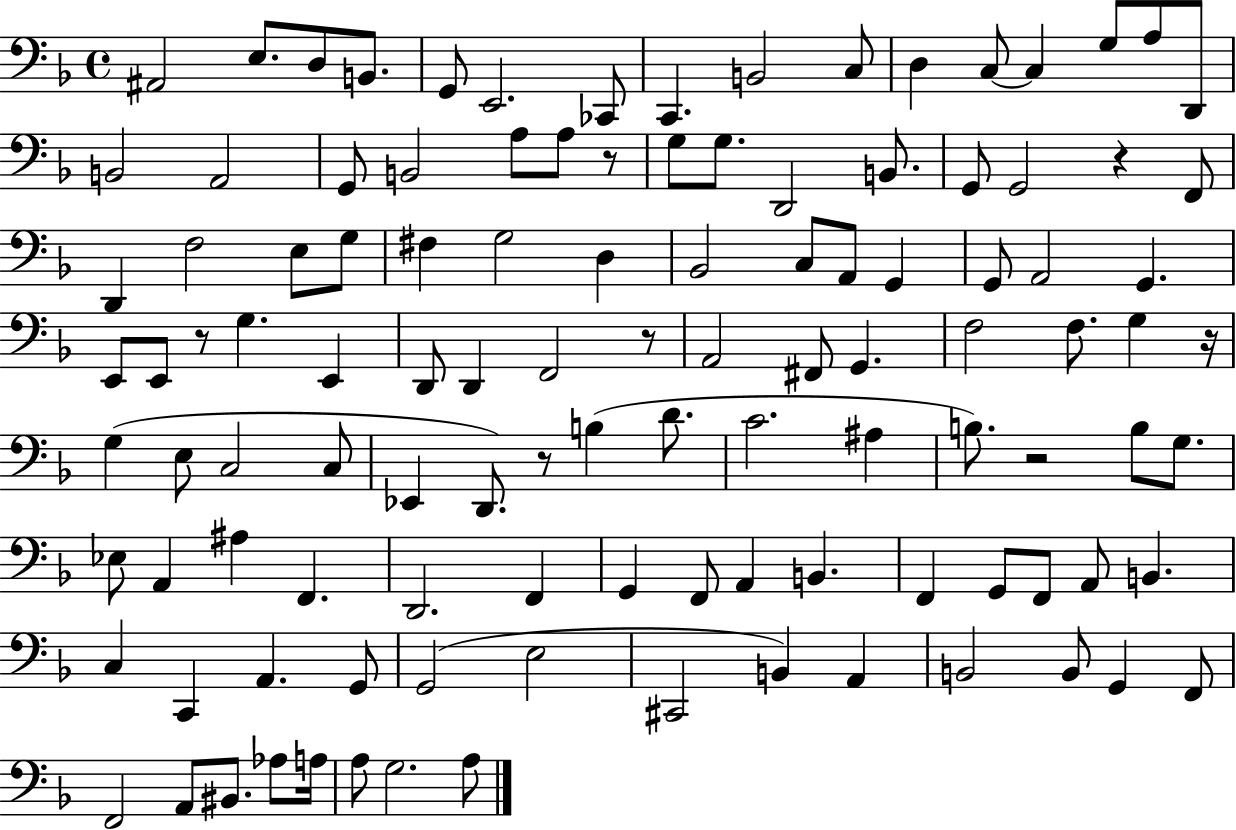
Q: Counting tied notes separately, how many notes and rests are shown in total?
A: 112